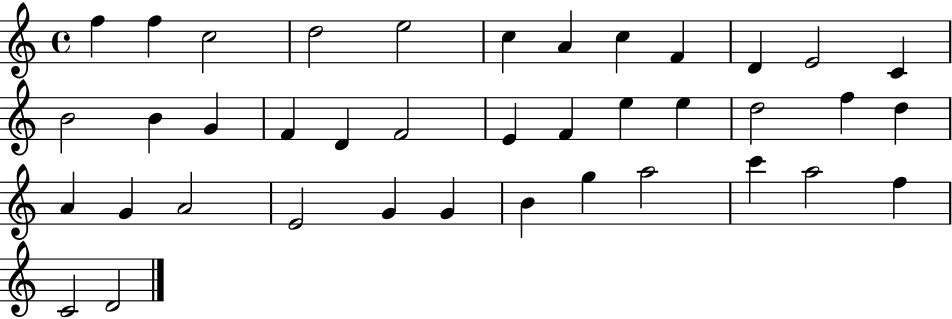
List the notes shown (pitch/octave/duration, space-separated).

F5/q F5/q C5/h D5/h E5/h C5/q A4/q C5/q F4/q D4/q E4/h C4/q B4/h B4/q G4/q F4/q D4/q F4/h E4/q F4/q E5/q E5/q D5/h F5/q D5/q A4/q G4/q A4/h E4/h G4/q G4/q B4/q G5/q A5/h C6/q A5/h F5/q C4/h D4/h